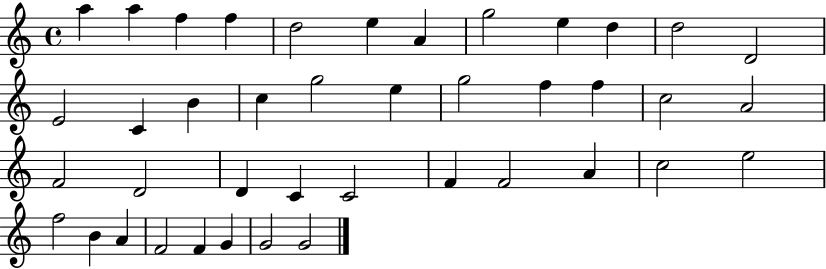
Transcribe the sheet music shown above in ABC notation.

X:1
T:
M:C
L:1/8
K:C
a2 a2 f2 f2 | d4 e2 A2 | g4 e2 d2 | d4 D4 |
E4 C2 B2 | c2 g4 e2 | g4 f2 f2 | c4 A4 |
F4 D4 | D2 C2 C4 | F2 F4 A2 | c4 e4 |
f4 B2 A2 | F4 F2 G2 | G4 G4 |]